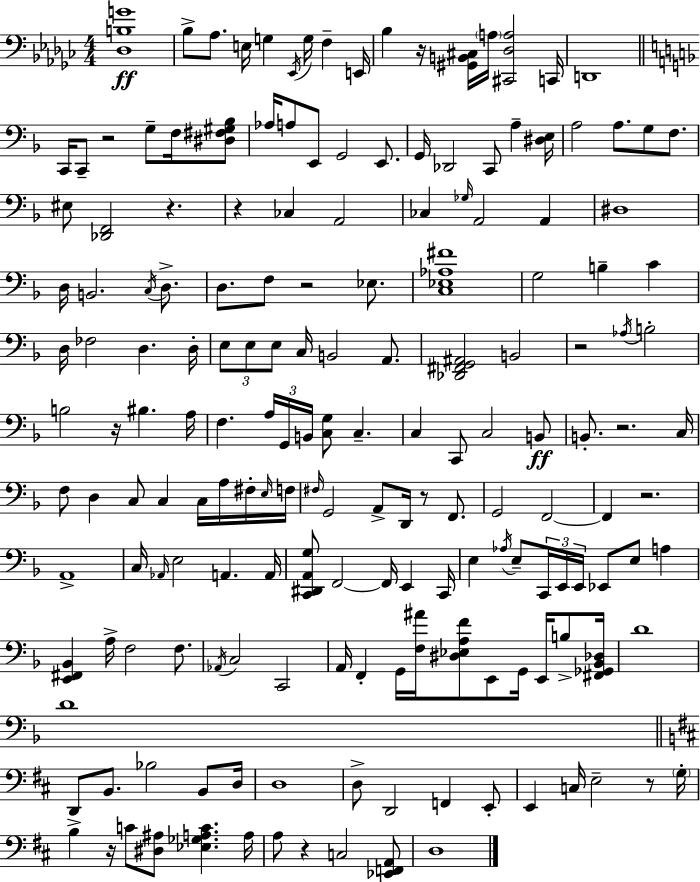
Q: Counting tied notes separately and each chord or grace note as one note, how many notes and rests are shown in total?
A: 175